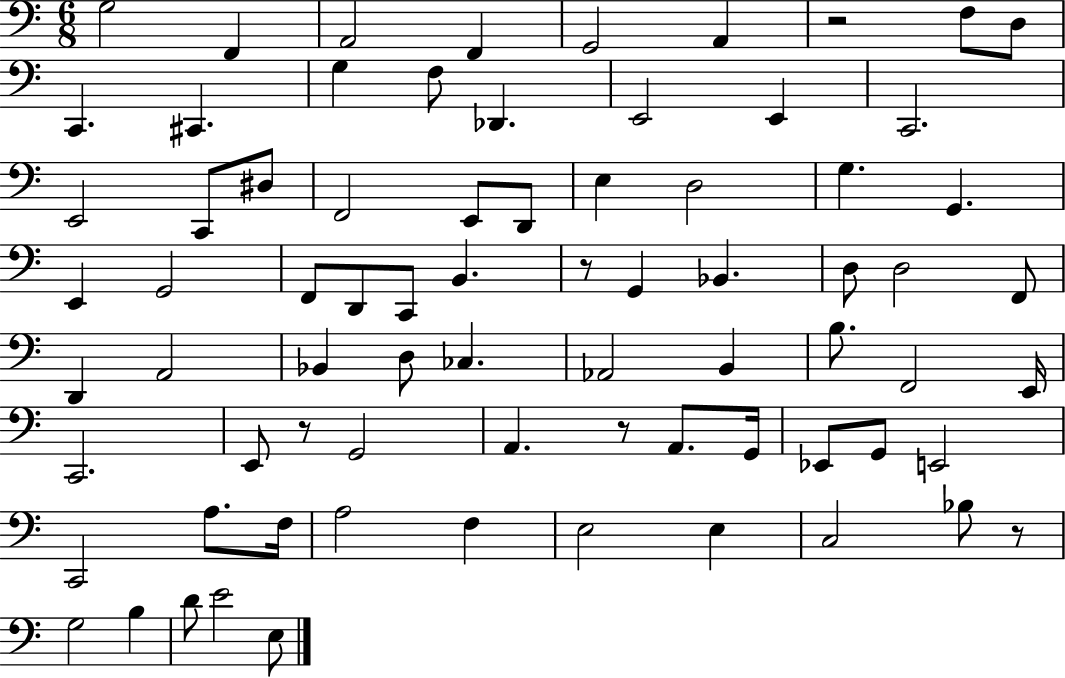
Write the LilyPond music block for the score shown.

{
  \clef bass
  \numericTimeSignature
  \time 6/8
  \key c \major
  g2 f,4 | a,2 f,4 | g,2 a,4 | r2 f8 d8 | \break c,4. cis,4. | g4 f8 des,4. | e,2 e,4 | c,2. | \break e,2 c,8 dis8 | f,2 e,8 d,8 | e4 d2 | g4. g,4. | \break e,4 g,2 | f,8 d,8 c,8 b,4. | r8 g,4 bes,4. | d8 d2 f,8 | \break d,4 a,2 | bes,4 d8 ces4. | aes,2 b,4 | b8. f,2 e,16 | \break c,2. | e,8 r8 g,2 | a,4. r8 a,8. g,16 | ees,8 g,8 e,2 | \break c,2 a8. f16 | a2 f4 | e2 e4 | c2 bes8 r8 | \break g2 b4 | d'8 e'2 e8 | \bar "|."
}